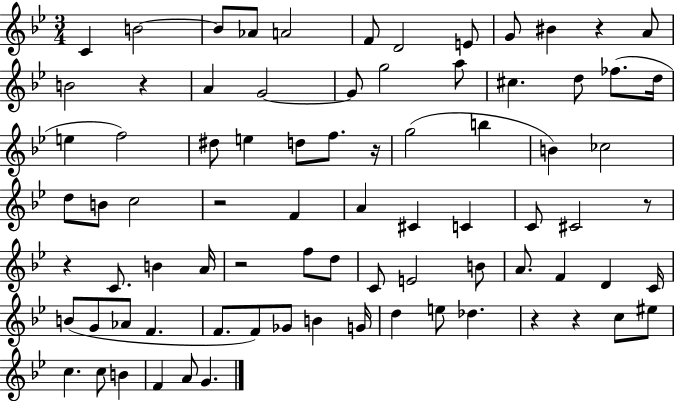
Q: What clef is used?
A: treble